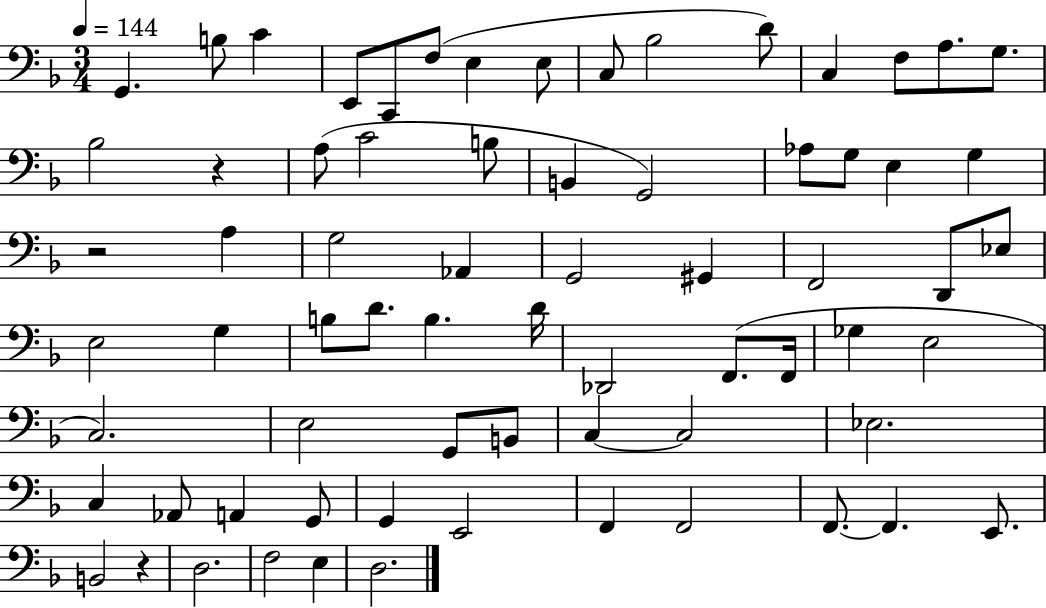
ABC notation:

X:1
T:
M:3/4
L:1/8
Q:1/4=144
K:F clef=bass
G,,3 =B, C2 | E,, C,, (F, E,2 E, | C, B,4 D) | C,2 F, A,3/2 G,3/2 |
B,4 z2 | (A, C4 =B, | =B,,2 G,,4) | _A, G, E,2 G,2 |
z4 A,2 | G,4 _A,,2 | G,,4 ^G,,2 | F,,4 D,, _E, |
E,4 G,2 | =B, D3/2 =B,3 D/2 | _D,,4 (F,,3/2 F,,/2 | _G,2 E,4 |
C,6) | E,4 G,, =B,, | C,2- C,4 | _E,6 |
C,2 _A,, =A,,2 G,, | G,,2 E,,4 | F,,2 F,,4 | F,,3/2- F,,3 E,,3/2 |
=B,,4 z2 | D,6 | F,4 E,2 | D,6 |]